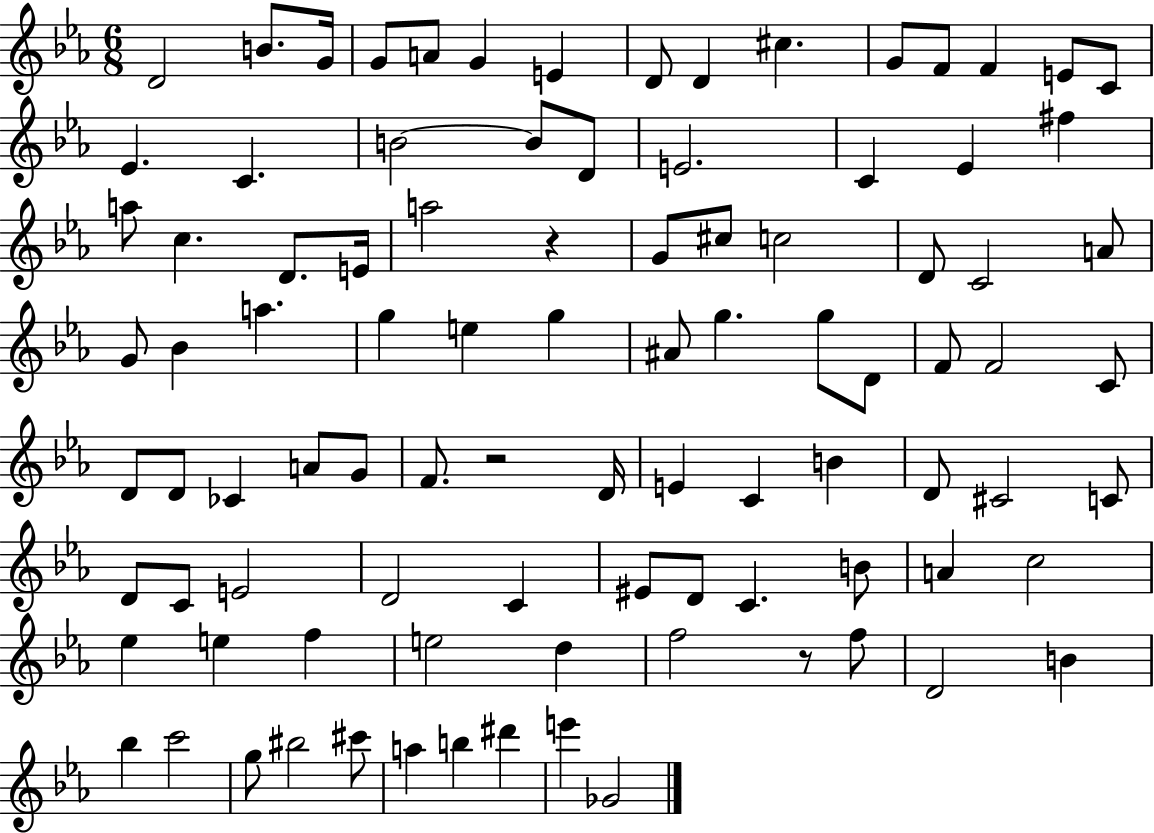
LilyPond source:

{
  \clef treble
  \numericTimeSignature
  \time 6/8
  \key ees \major
  d'2 b'8. g'16 | g'8 a'8 g'4 e'4 | d'8 d'4 cis''4. | g'8 f'8 f'4 e'8 c'8 | \break ees'4. c'4. | b'2~ b'8 d'8 | e'2. | c'4 ees'4 fis''4 | \break a''8 c''4. d'8. e'16 | a''2 r4 | g'8 cis''8 c''2 | d'8 c'2 a'8 | \break g'8 bes'4 a''4. | g''4 e''4 g''4 | ais'8 g''4. g''8 d'8 | f'8 f'2 c'8 | \break d'8 d'8 ces'4 a'8 g'8 | f'8. r2 d'16 | e'4 c'4 b'4 | d'8 cis'2 c'8 | \break d'8 c'8 e'2 | d'2 c'4 | eis'8 d'8 c'4. b'8 | a'4 c''2 | \break ees''4 e''4 f''4 | e''2 d''4 | f''2 r8 f''8 | d'2 b'4 | \break bes''4 c'''2 | g''8 bis''2 cis'''8 | a''4 b''4 dis'''4 | e'''4 ges'2 | \break \bar "|."
}